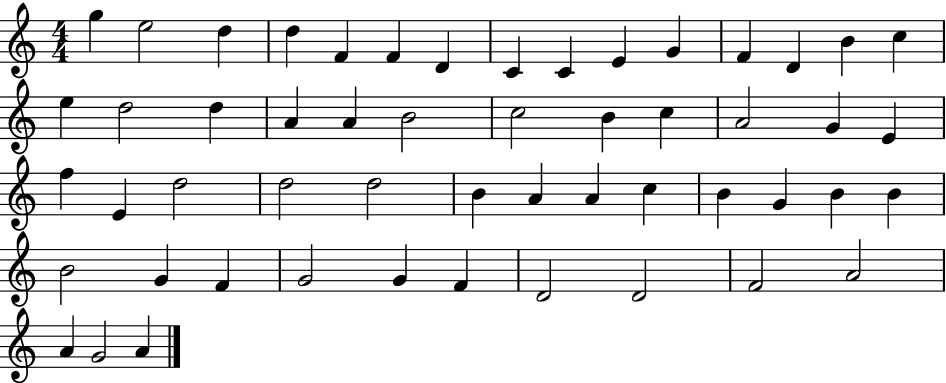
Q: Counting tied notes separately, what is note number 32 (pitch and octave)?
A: D5